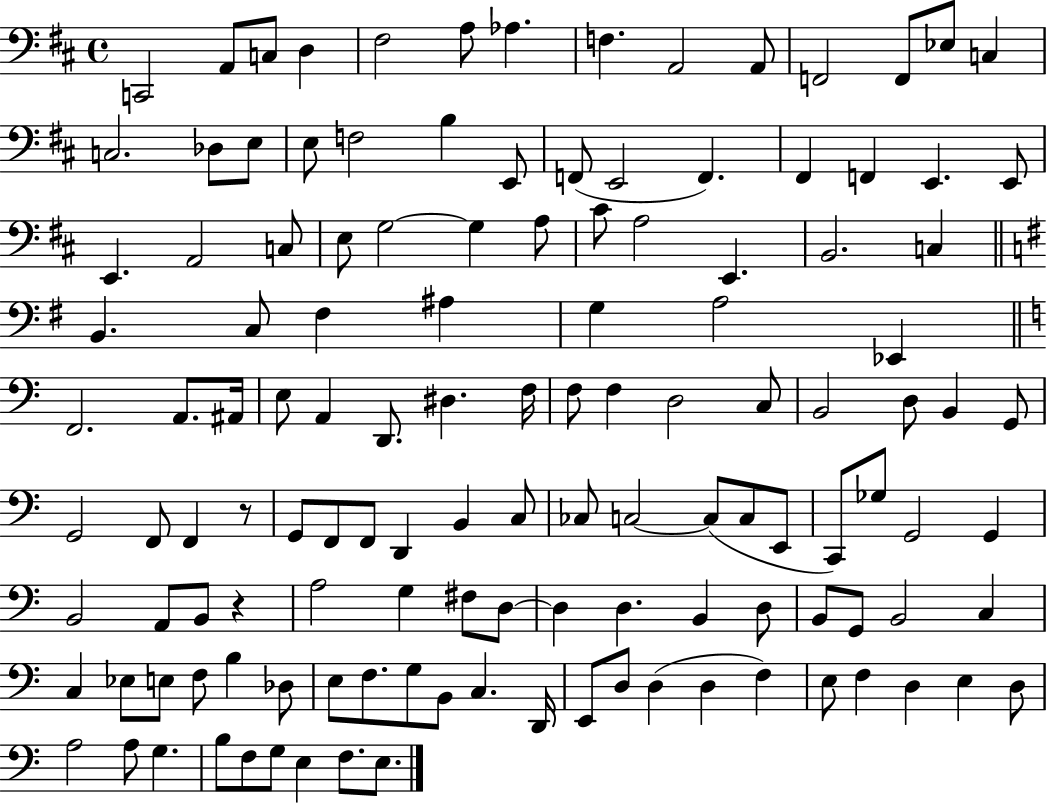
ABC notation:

X:1
T:
M:C
L:1/8
K:D clef=bass
=C,,4 A,, =C, D,2 | F,4 A, _A,3 | =F,3 A,,4 A,, | =F,,4 =F,, _E, =C,2 |
=C,6 _D, E, | E, =F,4 B,2 E,, | (=F,, E,,4 =F,,3) | F,,2 =F,,2 E,,3 E,, |
E,,3 A,,4 =C, | E, G,4- G,2 A, | C A,4 E,,3 | B,,6 =C,2 ||
K:Em clef=bass
B,,3 C, F,2 ^A,2 | G,2 A,4 _E,,2 ||
K:Am clef=bass
F,,6 A,,3/2 ^A,,/2 | E, A,,2 D,,3/2 ^D,3 F,/2 | F, F,2 D,4 C, | B,,4 D, B,,2 G,, |
G,,4 F,, F,,2 z | G,, F,, F,, D,,2 B,,2 C, | _C, =C,4- (=C, =C, E,, | C,,) _G, =G,,4 =G,,2 |
B,,4 A,, B,, z2 | A,4 G,2 ^F, D,- | D,2 D,3 B,,2 D, | B,, G,, B,,4 C,2 |
C,2 _E, =E, F, B,2 _D, | E, F,3/2 G, B,, C,3 D,,/2 | E,, D, (D,2 D,2 F,2) | E, F,2 D,2 E,2 D, |
A,4 A, G,3 | B, F, G, E,2 F,3/2 E,3/2 |]